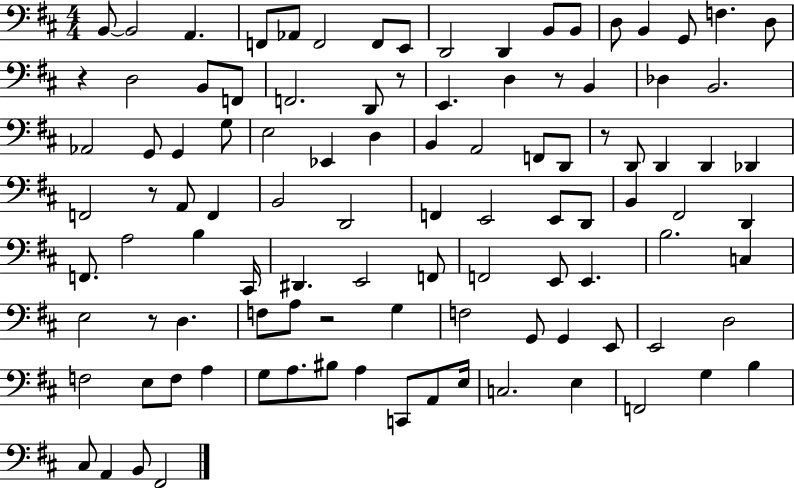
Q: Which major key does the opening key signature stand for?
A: D major